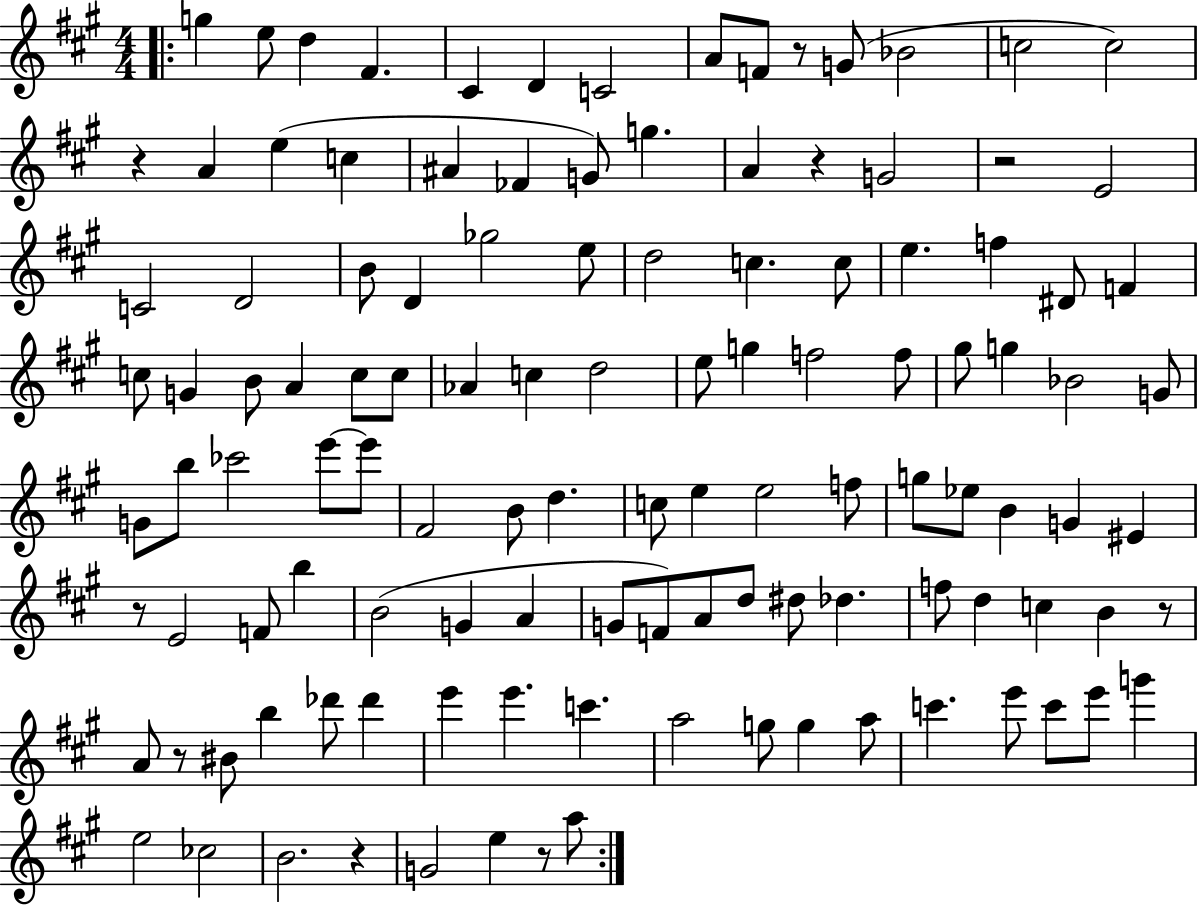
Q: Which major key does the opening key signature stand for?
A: A major